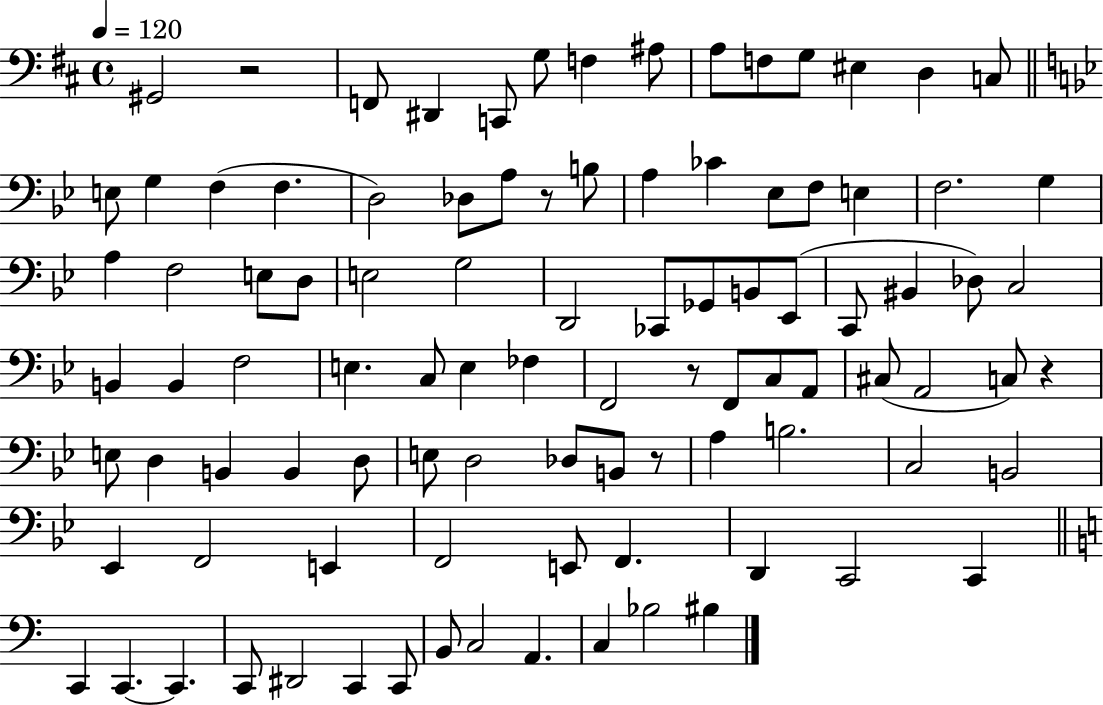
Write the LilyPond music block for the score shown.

{
  \clef bass
  \time 4/4
  \defaultTimeSignature
  \key d \major
  \tempo 4 = 120
  gis,2 r2 | f,8 dis,4 c,8 g8 f4 ais8 | a8 f8 g8 eis4 d4 c8 | \bar "||" \break \key bes \major e8 g4 f4( f4. | d2) des8 a8 r8 b8 | a4 ces'4 ees8 f8 e4 | f2. g4 | \break a4 f2 e8 d8 | e2 g2 | d,2 ces,8 ges,8 b,8 ees,8( | c,8 bis,4 des8) c2 | \break b,4 b,4 f2 | e4. c8 e4 fes4 | f,2 r8 f,8 c8 a,8 | cis8( a,2 c8) r4 | \break e8 d4 b,4 b,4 d8 | e8 d2 des8 b,8 r8 | a4 b2. | c2 b,2 | \break ees,4 f,2 e,4 | f,2 e,8 f,4. | d,4 c,2 c,4 | \bar "||" \break \key c \major c,4 c,4.~ c,4. | c,8 dis,2 c,4 c,8 | b,8 c2 a,4. | c4 bes2 bis4 | \break \bar "|."
}